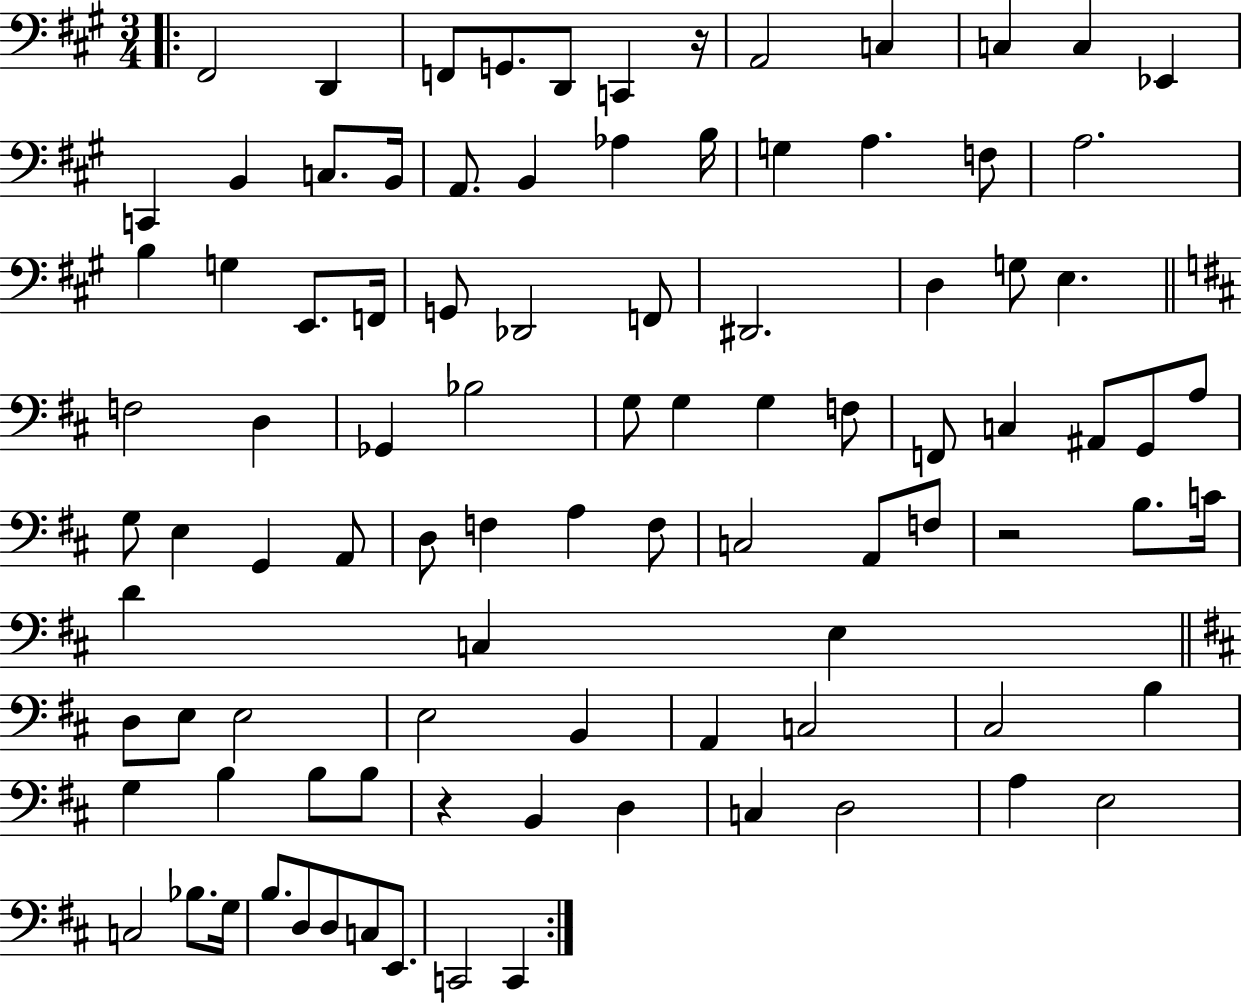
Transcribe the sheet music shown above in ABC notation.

X:1
T:
M:3/4
L:1/8
K:A clef=bass
|: F,,4 D,,2 | =F,, =G,,3/2 D,, =C,,2 z/2 | A,,4 =C,2 | =C,2 =C,2 _E,,2 |
=C,,2 B,,2 =C,3/2 B,,/2 | A,,3/2 B,,2 _A,2 B,/2 | =G,2 A,3 =F, | A,6 |
B,2 =G,2 E,,3/2 =F,,/2 | =G,, _D,,4 =F,, | ^D,,6 | D,2 =G, E,3 ||
K:D clef=bass
=F,4 D,2 | _G,,2 _B,4 | G, G,2 G,2 =F, | =F,, =C,2 ^A,, G,, =A, |
G, E,2 G,,2 A,, | D, =F,2 A,2 =F, | =C,4 A,, =F, | z4 B,3/2 =C/2 |
D2 =C,2 E,2 ||
K:D clef=bass
D, E, E,4 | E,4 B,,2 | A,,2 =C,4 | C,4 B,2 |
G,2 B,2 B, B, | z2 B,,2 D,2 | =C,2 D,4 | A,2 E,4 |
=C,4 _B,3/2 G,/2 | B,3/2 D, D, =C, E,,3/2 | =C,,4 =C,,2 :|